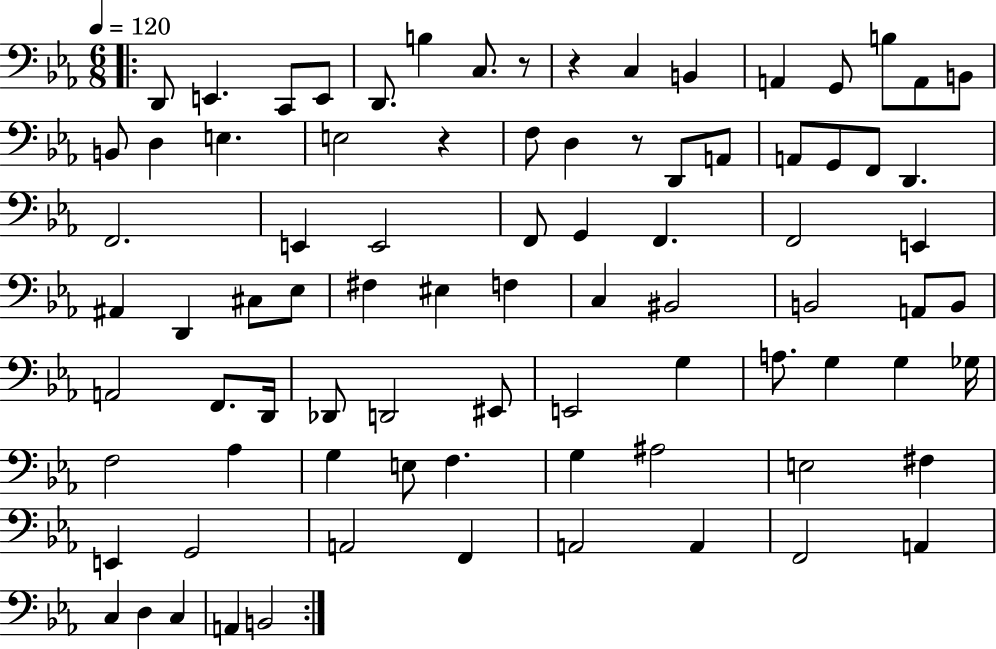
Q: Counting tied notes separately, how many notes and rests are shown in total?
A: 84